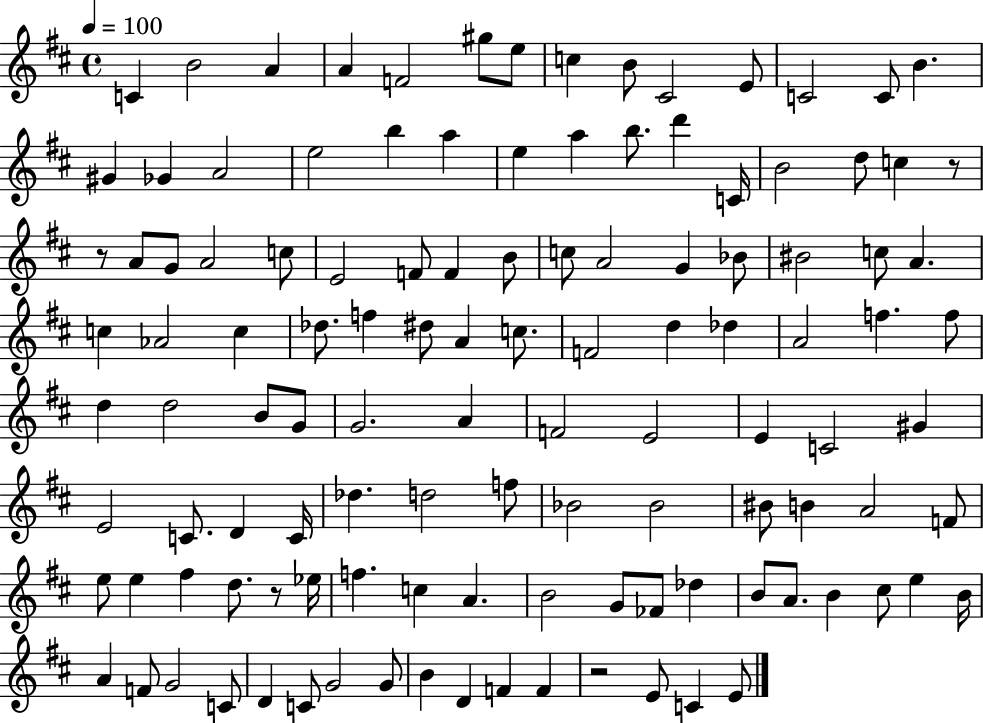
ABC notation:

X:1
T:
M:C
L:1/8
Q:1/4=100
K:D
=C2 B4 A2 | A2 =F4 ^g e | =c2 B ^C4 E | =C4 =C B3 |
^G2 _G2 A4 | e4 b2 a2 | e2 a2 b3/2 d'2 =C/2 | B4 d =c2 z |
z A G A4 =c | E4 =F =F2 B | =c A4 G2 _B | ^B4 =c A3 |
=c2 _A4 =c2 | _d3/2 =f2 ^d A2 =c3/2 | =F4 d2 _d2 | A4 =f3 =f |
d2 d4 B G | G6 A2 | =F4 E4 | E2 =C4 ^G2 |
E4 =C3/2 D2 =C/2 | _d3 =d4 =f | _B4 _B4 | ^B =B2 A4 =F |
e e2 f2 d3/2 z _e/2 | =f3 =c2 A3 | B4 G _F _d2 | B A3/2 B2 c e2 B/2 |
A2 =F G4 =C | D2 =C G4 G | B2 D2 =F2 =F2 | z4 E =C2 E |]